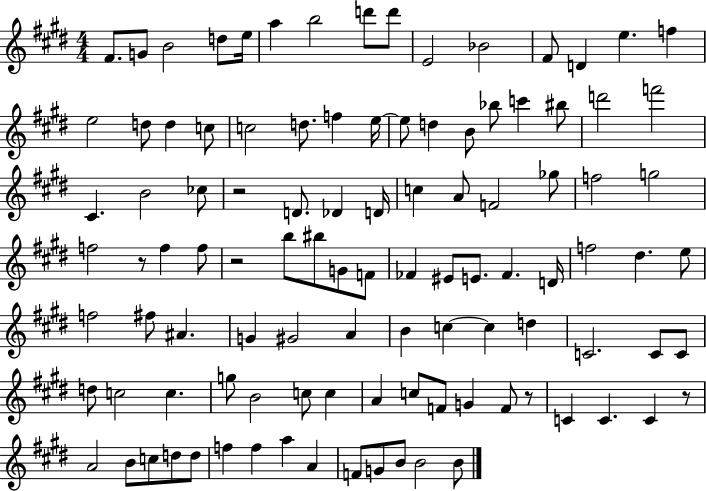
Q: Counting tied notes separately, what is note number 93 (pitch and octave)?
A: F5